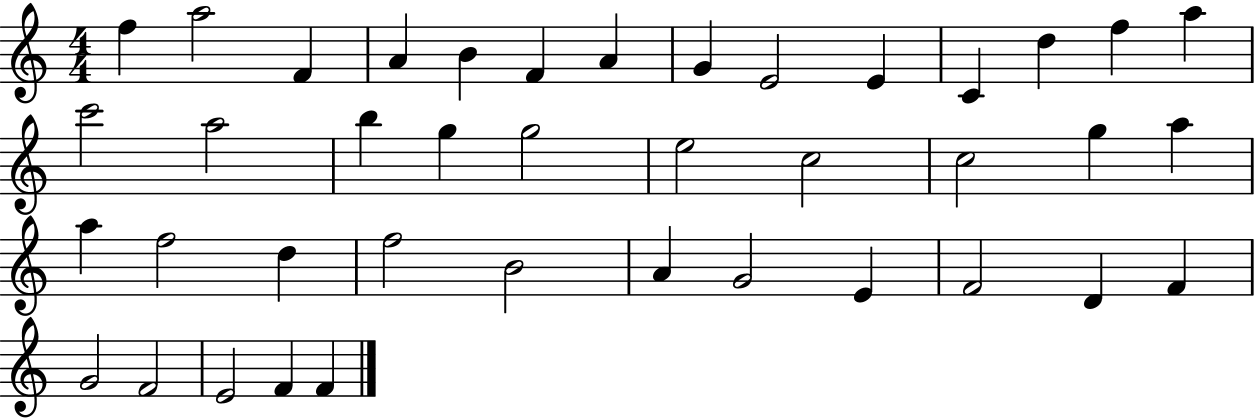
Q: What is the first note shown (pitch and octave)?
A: F5